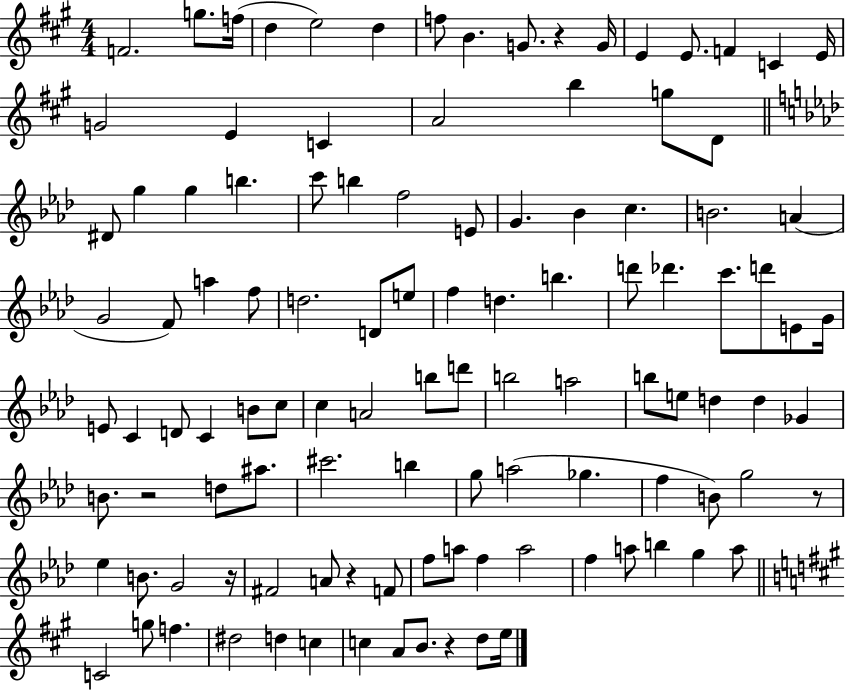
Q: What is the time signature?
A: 4/4